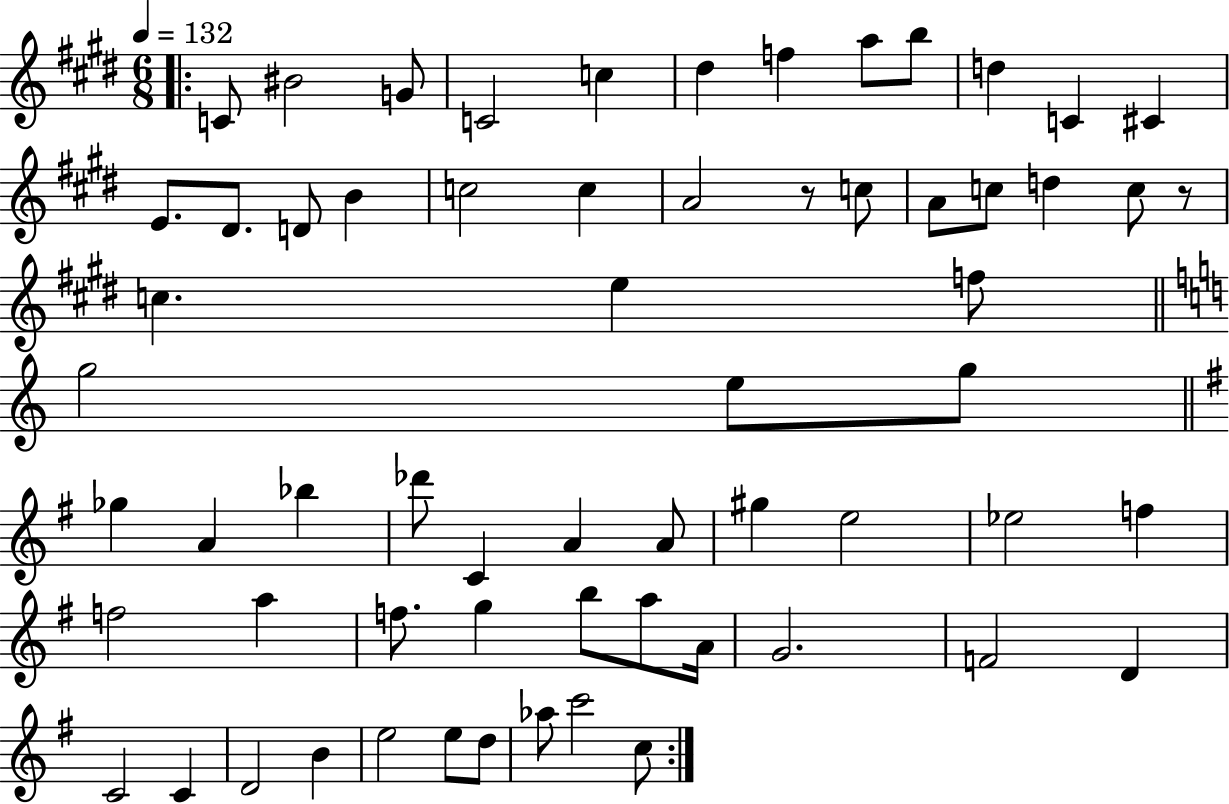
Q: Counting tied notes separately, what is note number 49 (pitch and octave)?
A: G4